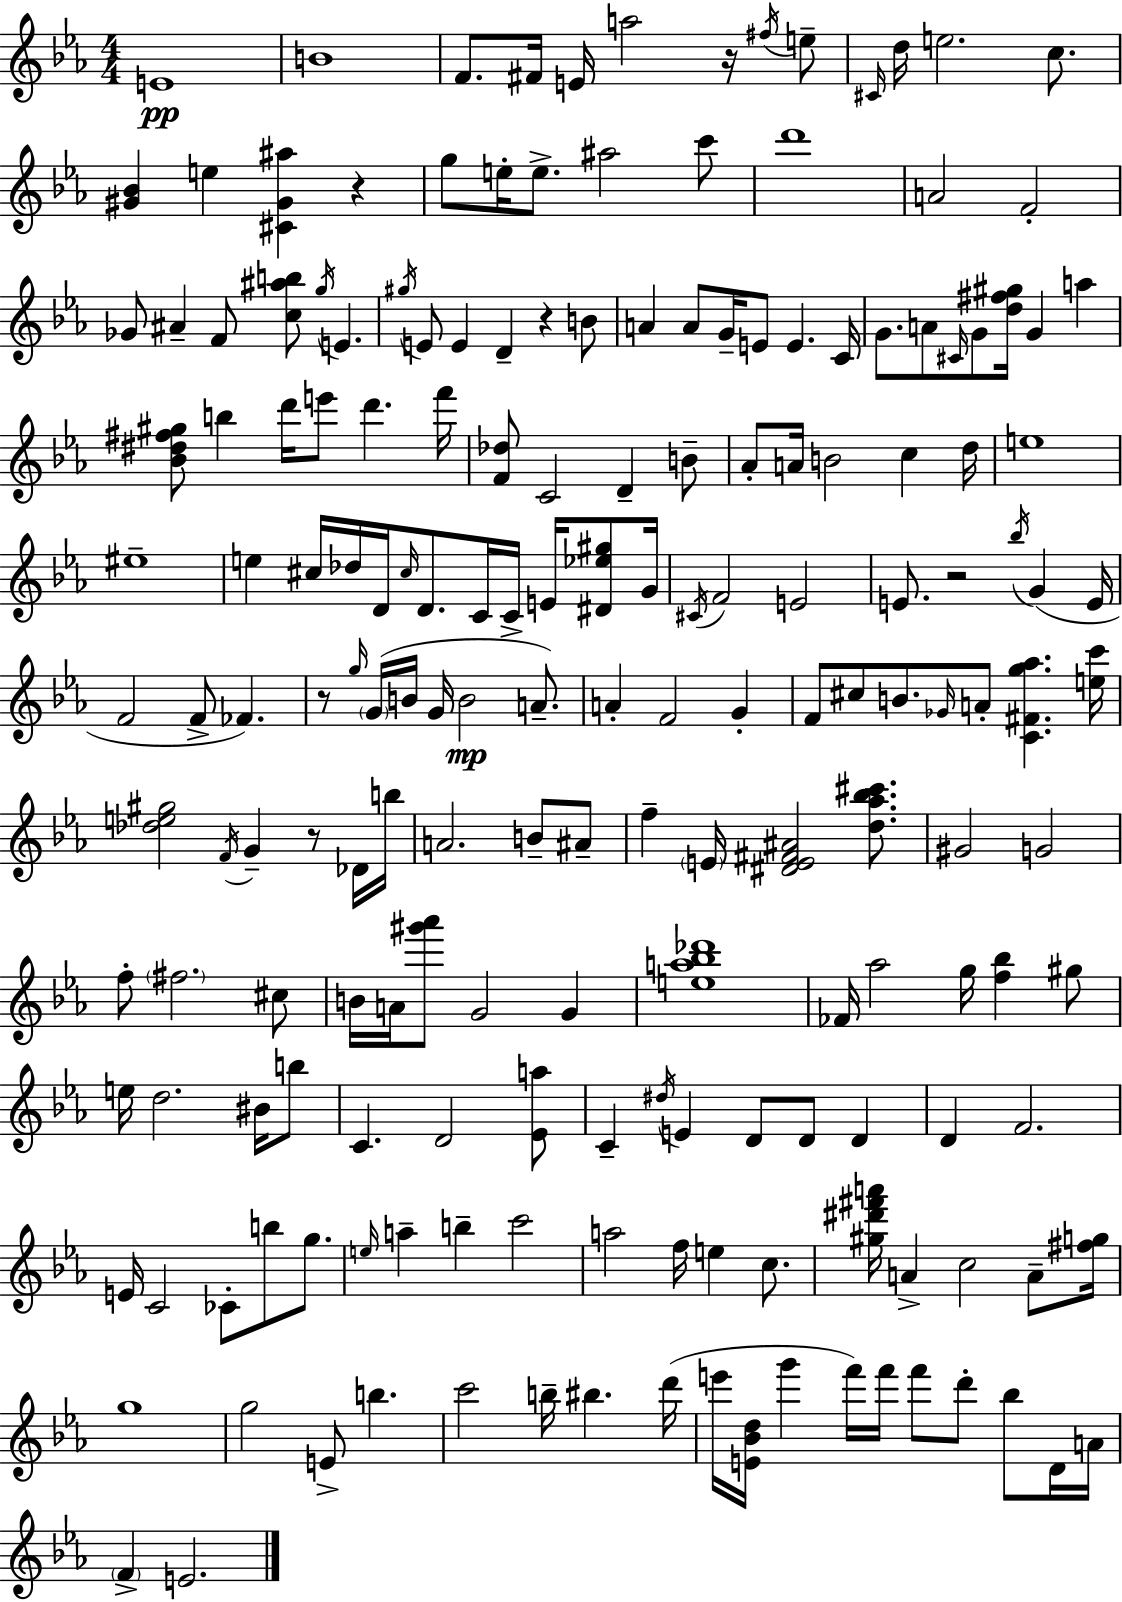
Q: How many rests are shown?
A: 6